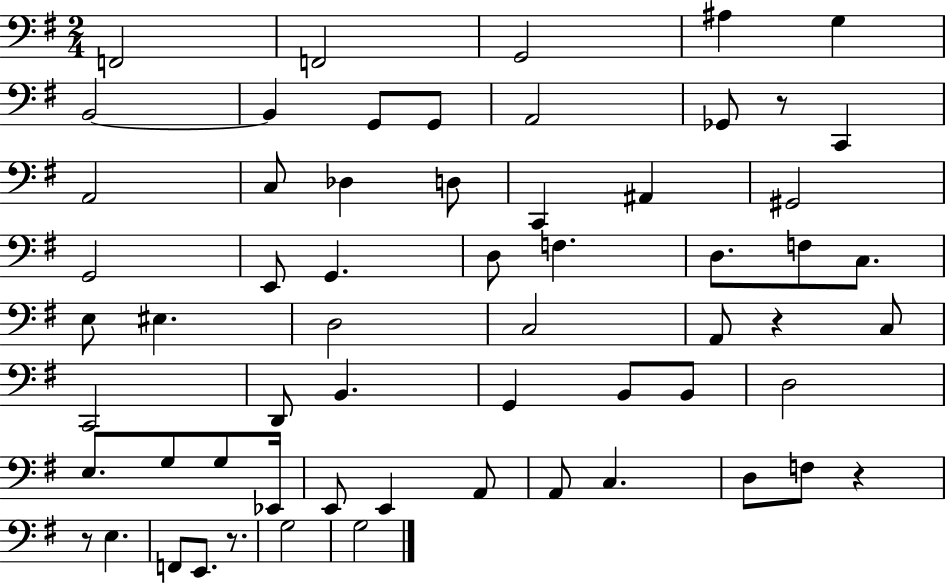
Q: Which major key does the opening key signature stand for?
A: G major